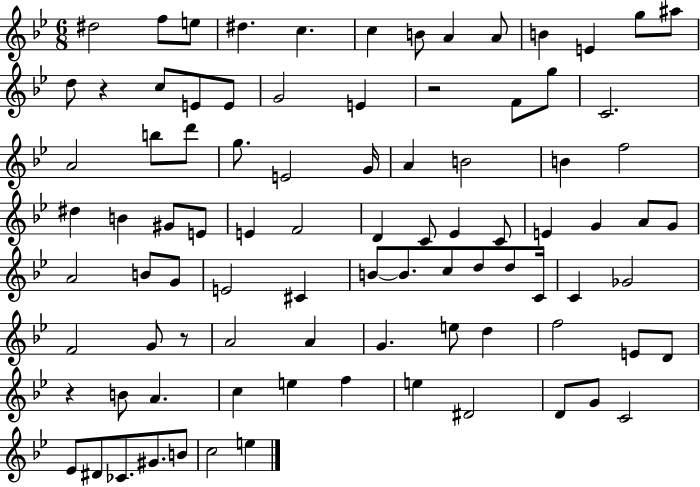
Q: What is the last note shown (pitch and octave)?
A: E5